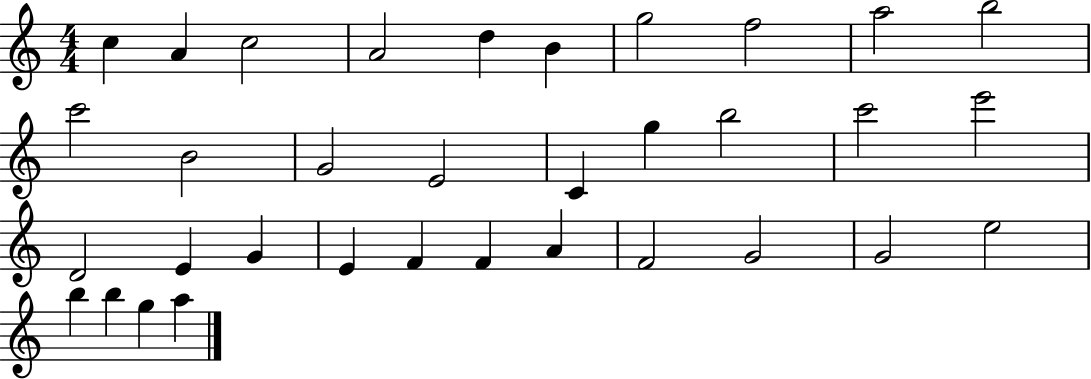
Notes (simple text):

C5/q A4/q C5/h A4/h D5/q B4/q G5/h F5/h A5/h B5/h C6/h B4/h G4/h E4/h C4/q G5/q B5/h C6/h E6/h D4/h E4/q G4/q E4/q F4/q F4/q A4/q F4/h G4/h G4/h E5/h B5/q B5/q G5/q A5/q